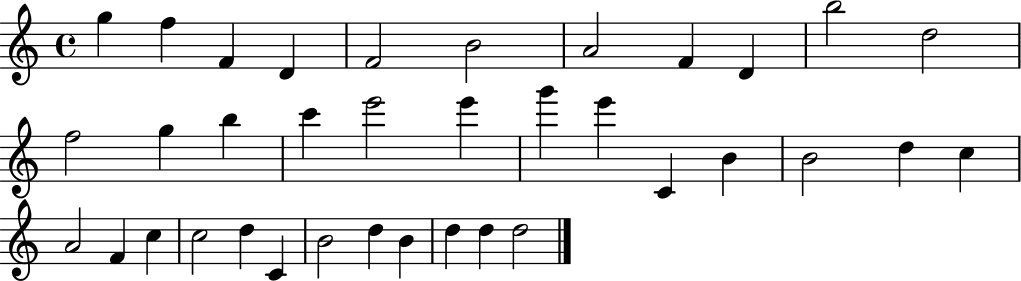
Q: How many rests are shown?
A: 0